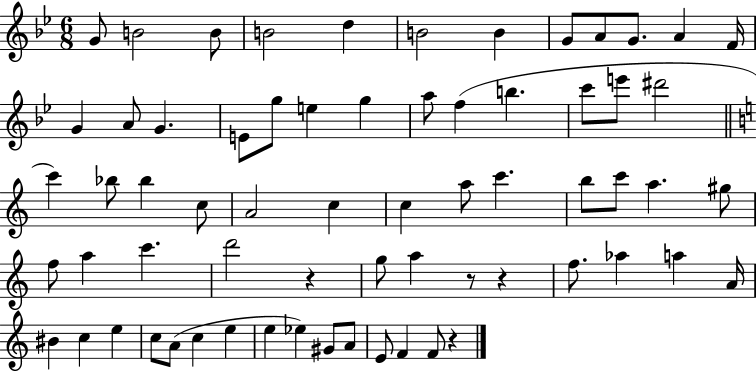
{
  \clef treble
  \numericTimeSignature
  \time 6/8
  \key bes \major
  g'8 b'2 b'8 | b'2 d''4 | b'2 b'4 | g'8 a'8 g'8. a'4 f'16 | \break g'4 a'8 g'4. | e'8 g''8 e''4 g''4 | a''8 f''4( b''4. | c'''8 e'''8 dis'''2 | \break \bar "||" \break \key c \major c'''4) bes''8 bes''4 c''8 | a'2 c''4 | c''4 a''8 c'''4. | b''8 c'''8 a''4. gis''8 | \break f''8 a''4 c'''4. | d'''2 r4 | g''8 a''4 r8 r4 | f''8. aes''4 a''4 a'16 | \break bis'4 c''4 e''4 | c''8 a'8( c''4 e''4 | e''4 ees''4) gis'8 a'8 | e'8 f'4 f'8 r4 | \break \bar "|."
}